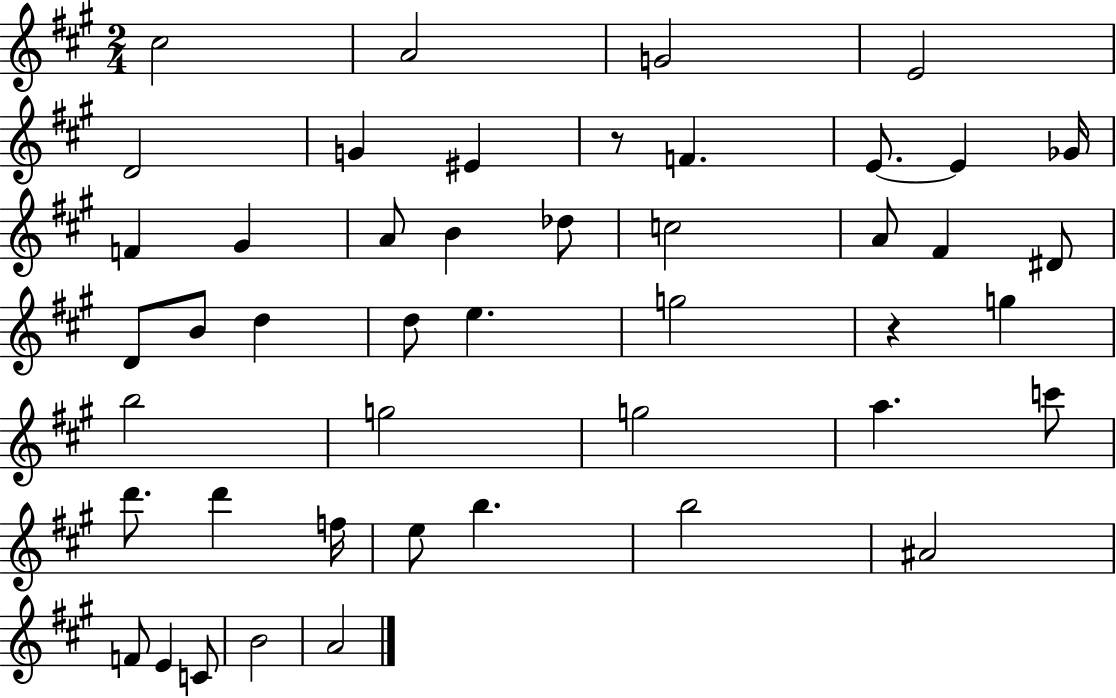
X:1
T:
M:2/4
L:1/8
K:A
c4 | A4 | =G4 | E4 |
D4 | =G2 ^E2 | z =F3 | E3/2- E2 _G/2 |
=F2 G2 | A B2 _d | =c4 | A F2 ^D |
D B d2 | d e3 | =g4 | z2 =g2 |
b4 | =g4 | =g4 | a3 =c' |
d'3/2 d'2 =f/2 | e b3 | b4 | ^A4 |
=F E2 =C | B4 | A4 |]